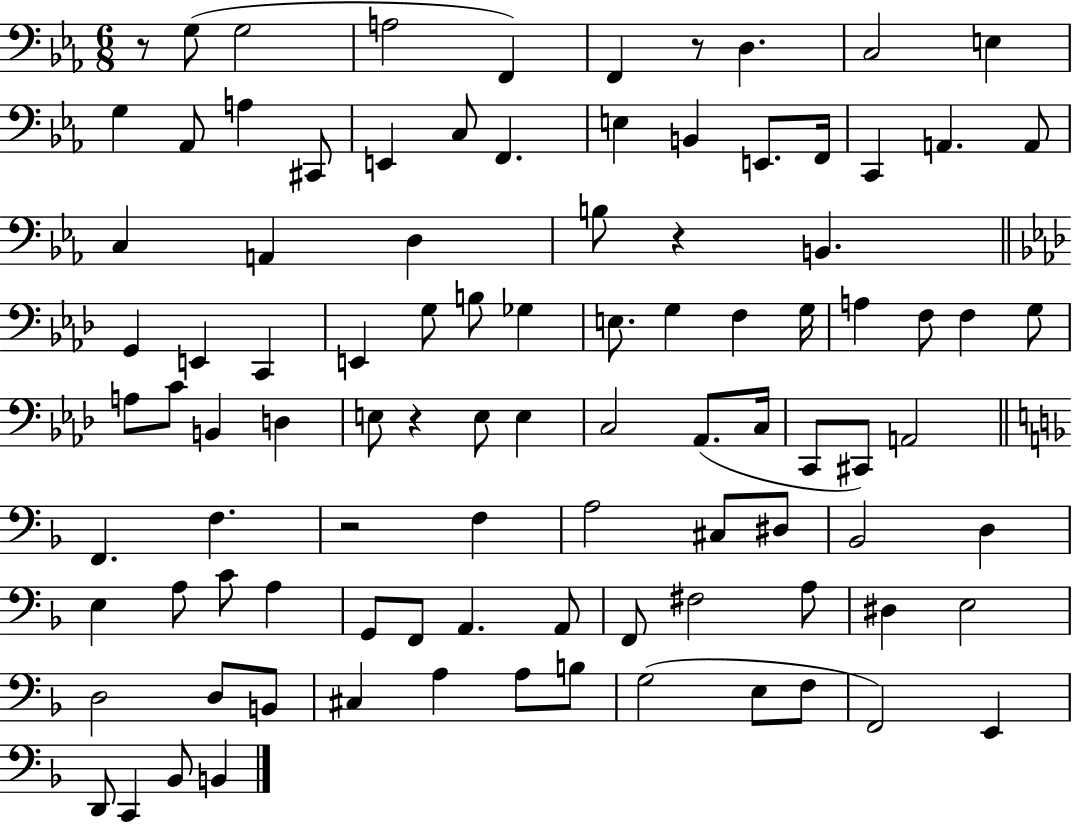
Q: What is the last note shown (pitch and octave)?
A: B2